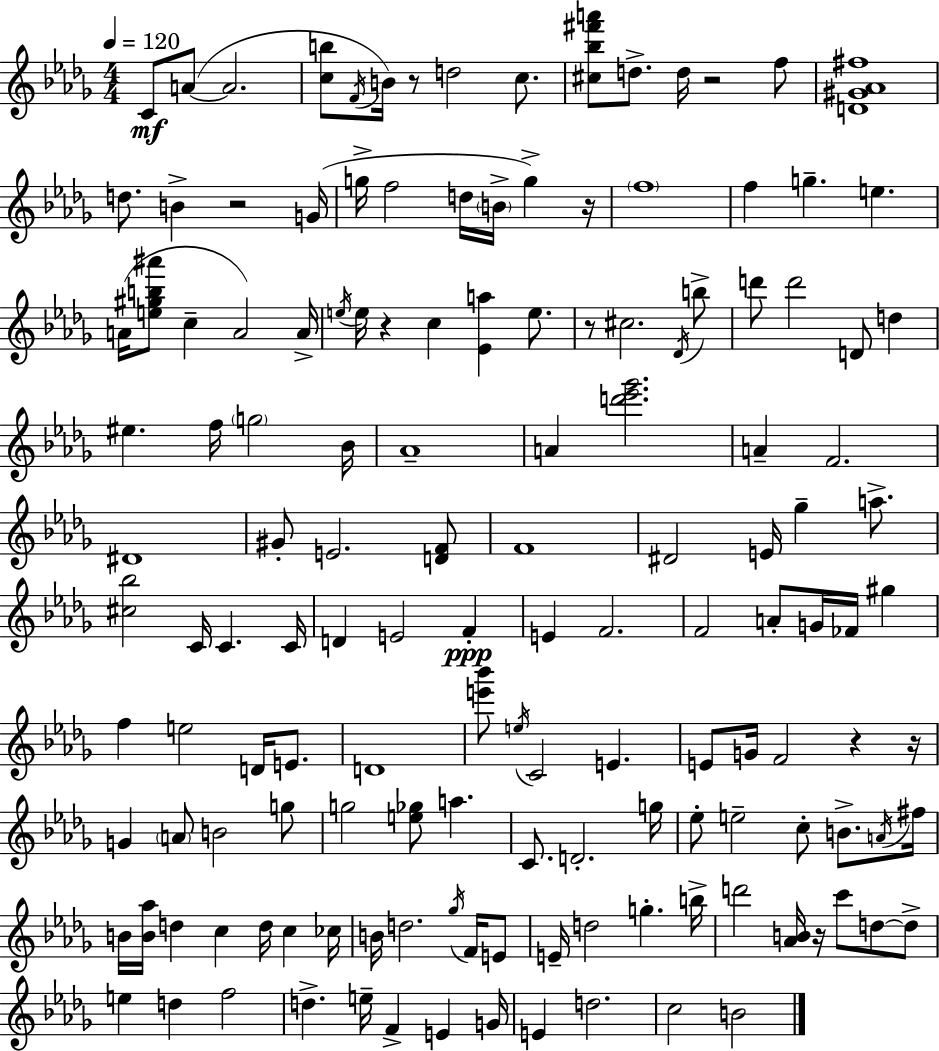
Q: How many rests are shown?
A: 9